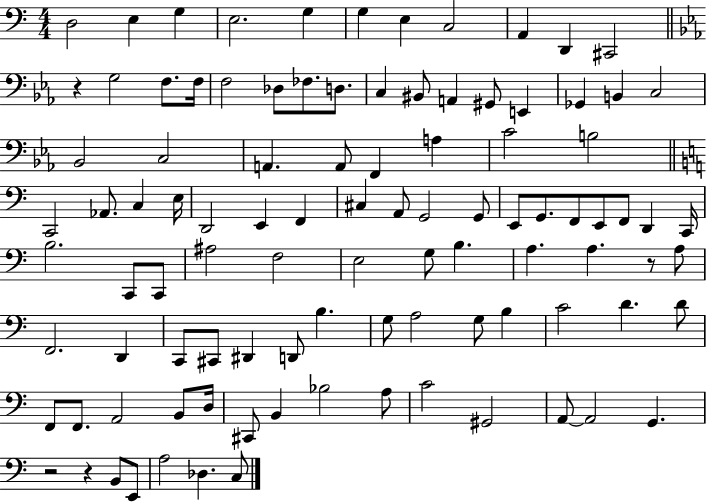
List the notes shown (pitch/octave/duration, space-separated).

D3/h E3/q G3/q E3/h. G3/q G3/q E3/q C3/h A2/q D2/q C#2/h R/q G3/h F3/e. F3/s F3/h Db3/e Fb3/e. D3/e. C3/q B#2/e A2/q G#2/e E2/q Gb2/q B2/q C3/h Bb2/h C3/h A2/q. A2/e F2/q A3/q C4/h B3/h C2/h Ab2/e. C3/q E3/s D2/h E2/q F2/q C#3/q A2/e G2/h G2/e E2/e G2/e. F2/e E2/e F2/e D2/q C2/s B3/h. C2/e C2/e A#3/h F3/h E3/h G3/e B3/q. A3/q. A3/q. R/e A3/e F2/h. D2/q C2/e C#2/e D#2/q D2/e B3/q. G3/e A3/h G3/e B3/q C4/h D4/q. D4/e F2/e F2/e. A2/h B2/e D3/s C#2/e B2/q Bb3/h A3/e C4/h G#2/h A2/e A2/h G2/q. R/h R/q B2/e E2/e A3/h Db3/q. C3/e